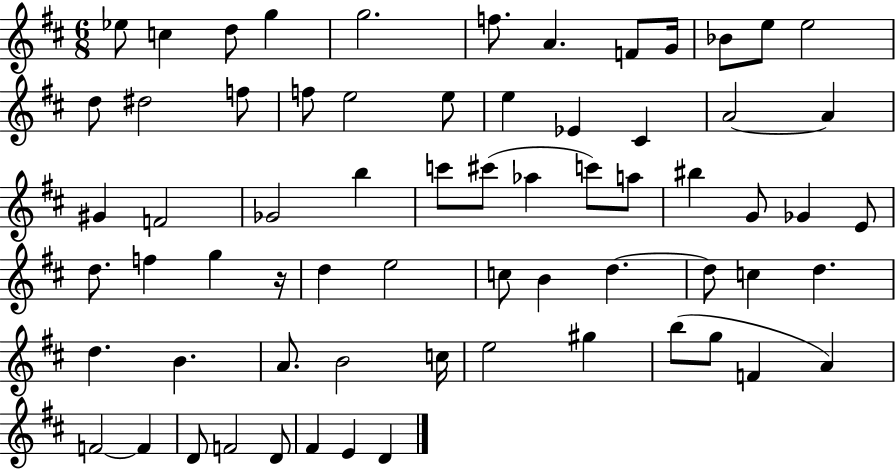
Eb5/e C5/q D5/e G5/q G5/h. F5/e. A4/q. F4/e G4/s Bb4/e E5/e E5/h D5/e D#5/h F5/e F5/e E5/h E5/e E5/q Eb4/q C#4/q A4/h A4/q G#4/q F4/h Gb4/h B5/q C6/e C#6/e Ab5/q C6/e A5/e B#5/q G4/e Gb4/q E4/e D5/e. F5/q G5/q R/s D5/q E5/h C5/e B4/q D5/q. D5/e C5/q D5/q. D5/q. B4/q. A4/e. B4/h C5/s E5/h G#5/q B5/e G5/e F4/q A4/q F4/h F4/q D4/e F4/h D4/e F#4/q E4/q D4/q